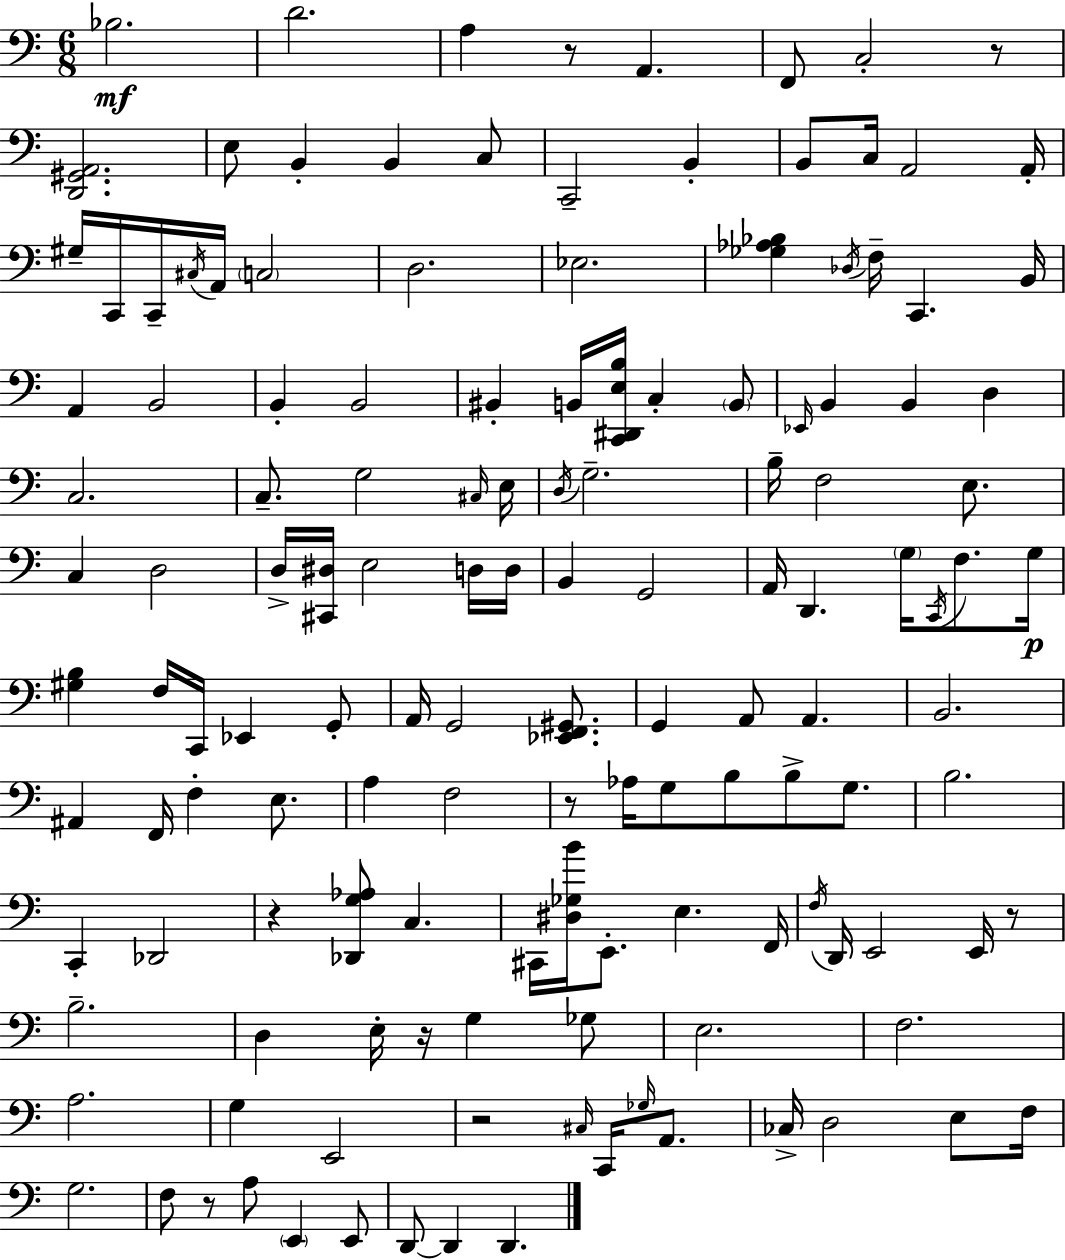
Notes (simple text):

Bb3/h. D4/h. A3/q R/e A2/q. F2/e C3/h R/e [D2,G#2,A2]/h. E3/e B2/q B2/q C3/e C2/h B2/q B2/e C3/s A2/h A2/s G#3/s C2/s C2/s {C#3/s} A2/s C3/h D3/h. Eb3/h. [Gb3,Ab3,Bb3]/q {Db3/s} F3/s C2/q. B2/s A2/q B2/h B2/q B2/h B#2/q B2/s [C2,D#2,E3,B3]/s C3/q B2/e {Eb2/s} B2/q B2/q D3/q C3/h. C3/e. G3/h {C#3/s} E3/s {D3/s} G3/h. B3/s F3/h E3/e. C3/q D3/h D3/s [C#2,D#3]/s E3/h D3/s D3/s B2/q G2/h A2/s D2/q. G3/s {C2/s} F3/e. G3/s [G#3,B3]/q F3/s C2/s Eb2/q G2/e A2/s G2/h [Eb2,F2,G#2]/e. G2/q A2/e A2/q. B2/h. A#2/q F2/s F3/q E3/e. A3/q F3/h R/e Ab3/s G3/e B3/e B3/e G3/e. B3/h. C2/q Db2/h R/q [Db2,G3,Ab3]/e C3/q. C#2/s [D#3,Gb3,B4]/s E2/e. E3/q. F2/s {F3/s} D2/s E2/h E2/s R/e B3/h. D3/q E3/s R/s G3/q Gb3/e E3/h. F3/h. A3/h. G3/q E2/h R/h {C#3/s} C2/s {Gb3/s} A2/e. Cb3/s D3/h E3/e F3/s G3/h. F3/e R/e A3/e E2/q E2/e D2/e D2/q D2/q.